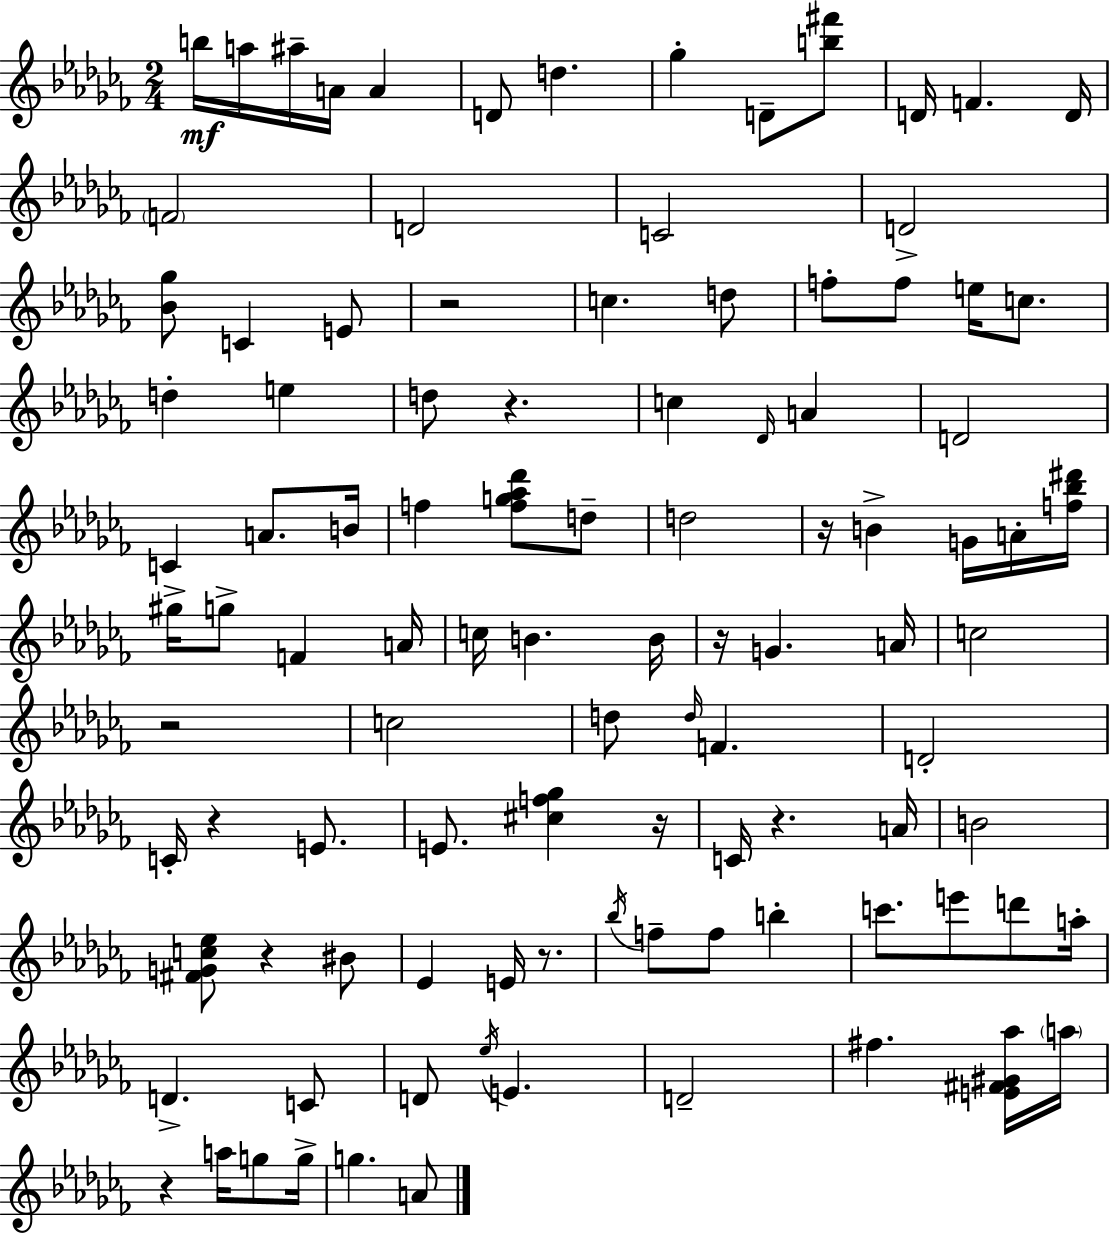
{
  \clef treble
  \numericTimeSignature
  \time 2/4
  \key aes \minor
  b''16\mf a''16 ais''16-- a'16 a'4 | d'8 d''4. | ges''4-. d'8-- <b'' fis'''>8 | d'16 f'4. d'16 | \break \parenthesize f'2 | d'2 | c'2 | d'2-> | \break <bes' ges''>8 c'4 e'8 | r2 | c''4. d''8 | f''8-. f''8 e''16 c''8. | \break d''4-. e''4 | d''8 r4. | c''4 \grace { des'16 } a'4 | d'2 | \break c'4 a'8. b'16 | f''4 <f'' g'' aes'' des'''>8 d''8-- | d''2 | r16 b'4-> g'16 a'16-. <f'' bes'' dis'''>16 | \break gis''16-> g''8-> f'4 a'16 | c''16 b'4. b'16 | r16 g'4. a'16 | c''2 | \break r2 | c''2 | d''8 \grace { d''16 } f'4. | d'2-. | \break c'16-. r4 e'8. | e'8. <cis'' f'' ges''>4 r16 | c'16 r4. a'16 | b'2 | \break <fis' g' c'' ees''>8 r4 bis'8 | ees'4 e'16 r8. | \acciaccatura { bes''16 } f''8-- f''8 b''4-. | c'''8. e'''8 d'''8 a''16-. | \break d'4.-> c'8 | d'8 \acciaccatura { ees''16 } e'4. | d'2-- | fis''4. <e' fis' gis' aes''>16 \parenthesize a''16 | \break r4 a''16 g''8 g''16-> | g''4. a'8 | \bar "|."
}